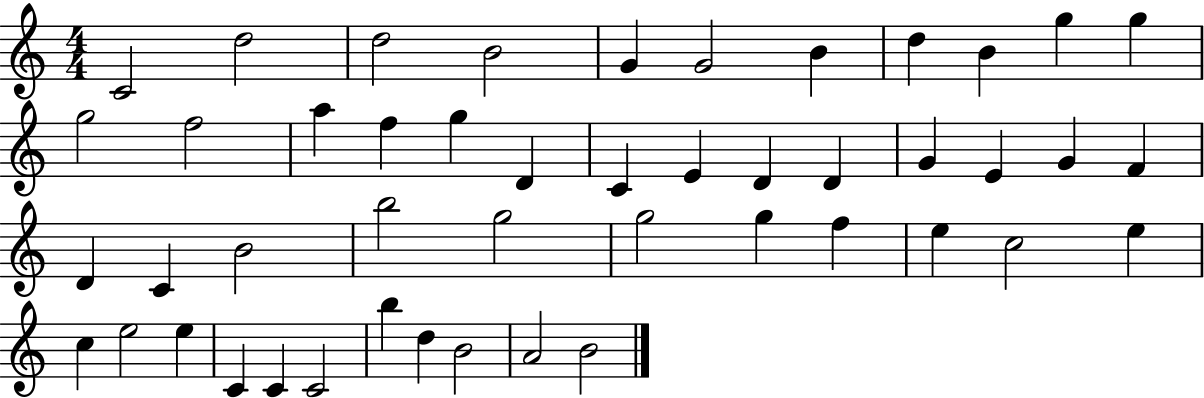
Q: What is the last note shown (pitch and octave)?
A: B4